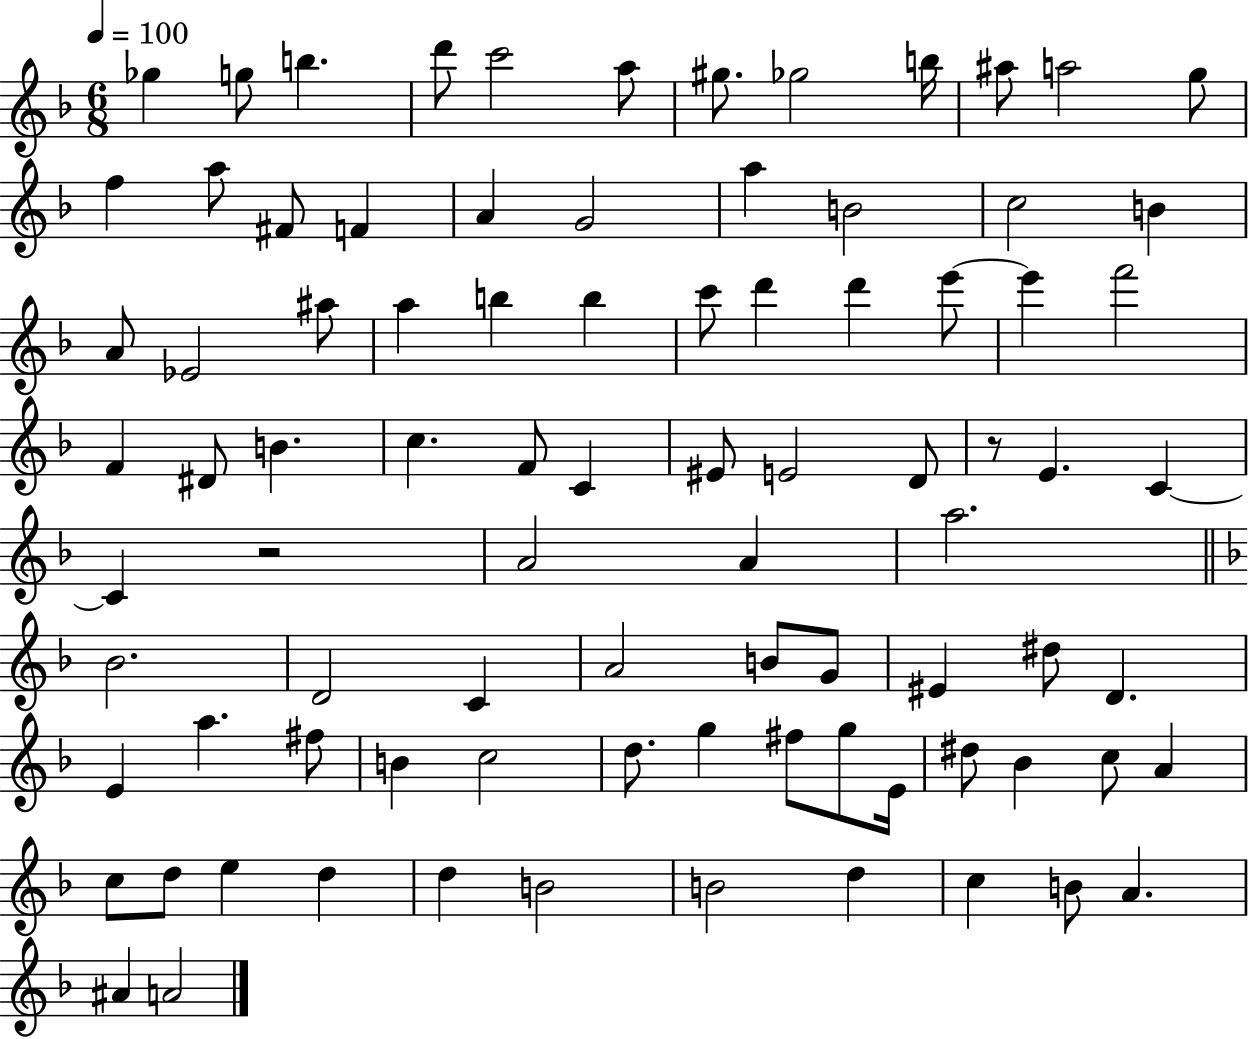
{
  \clef treble
  \numericTimeSignature
  \time 6/8
  \key f \major
  \tempo 4 = 100
  ges''4 g''8 b''4. | d'''8 c'''2 a''8 | gis''8. ges''2 b''16 | ais''8 a''2 g''8 | \break f''4 a''8 fis'8 f'4 | a'4 g'2 | a''4 b'2 | c''2 b'4 | \break a'8 ees'2 ais''8 | a''4 b''4 b''4 | c'''8 d'''4 d'''4 e'''8~ | e'''4 f'''2 | \break f'4 dis'8 b'4. | c''4. f'8 c'4 | eis'8 e'2 d'8 | r8 e'4. c'4~ | \break c'4 r2 | a'2 a'4 | a''2. | \bar "||" \break \key f \major bes'2. | d'2 c'4 | a'2 b'8 g'8 | eis'4 dis''8 d'4. | \break e'4 a''4. fis''8 | b'4 c''2 | d''8. g''4 fis''8 g''8 e'16 | dis''8 bes'4 c''8 a'4 | \break c''8 d''8 e''4 d''4 | d''4 b'2 | b'2 d''4 | c''4 b'8 a'4. | \break ais'4 a'2 | \bar "|."
}